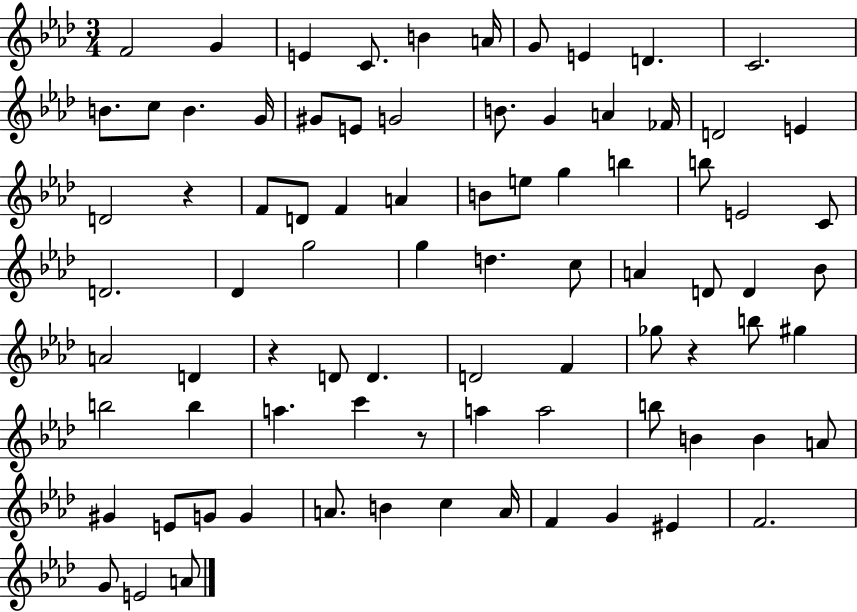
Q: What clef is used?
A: treble